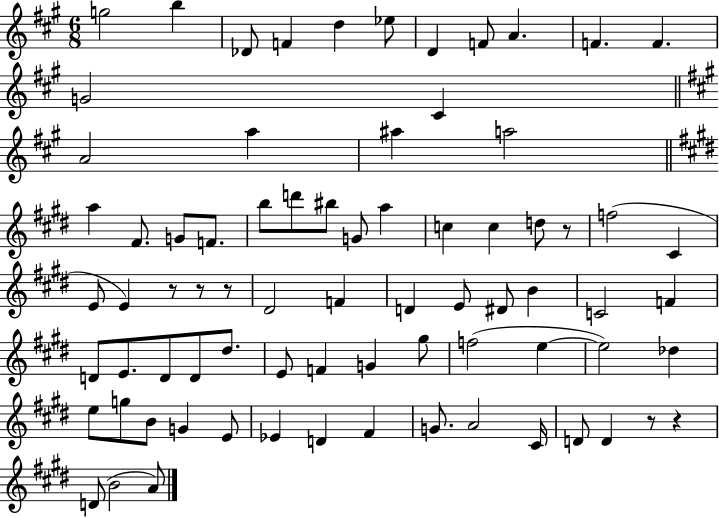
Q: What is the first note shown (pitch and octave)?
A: G5